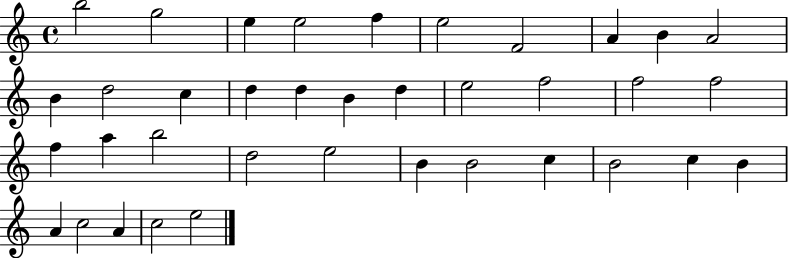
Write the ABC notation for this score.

X:1
T:
M:C
L:1/8
K:C
b4 g4 | e2 e4 f2 | e4 F4 | A2 B2 A4 |
B2 d4 c2 | d2 d2 B2 d2 | e4 f4 | f4 f4 |
f2 a2 b4 | d4 e4 | B2 B4 c2 | B4 c2 B2 |
A2 c4 A2 | c4 e4 |]